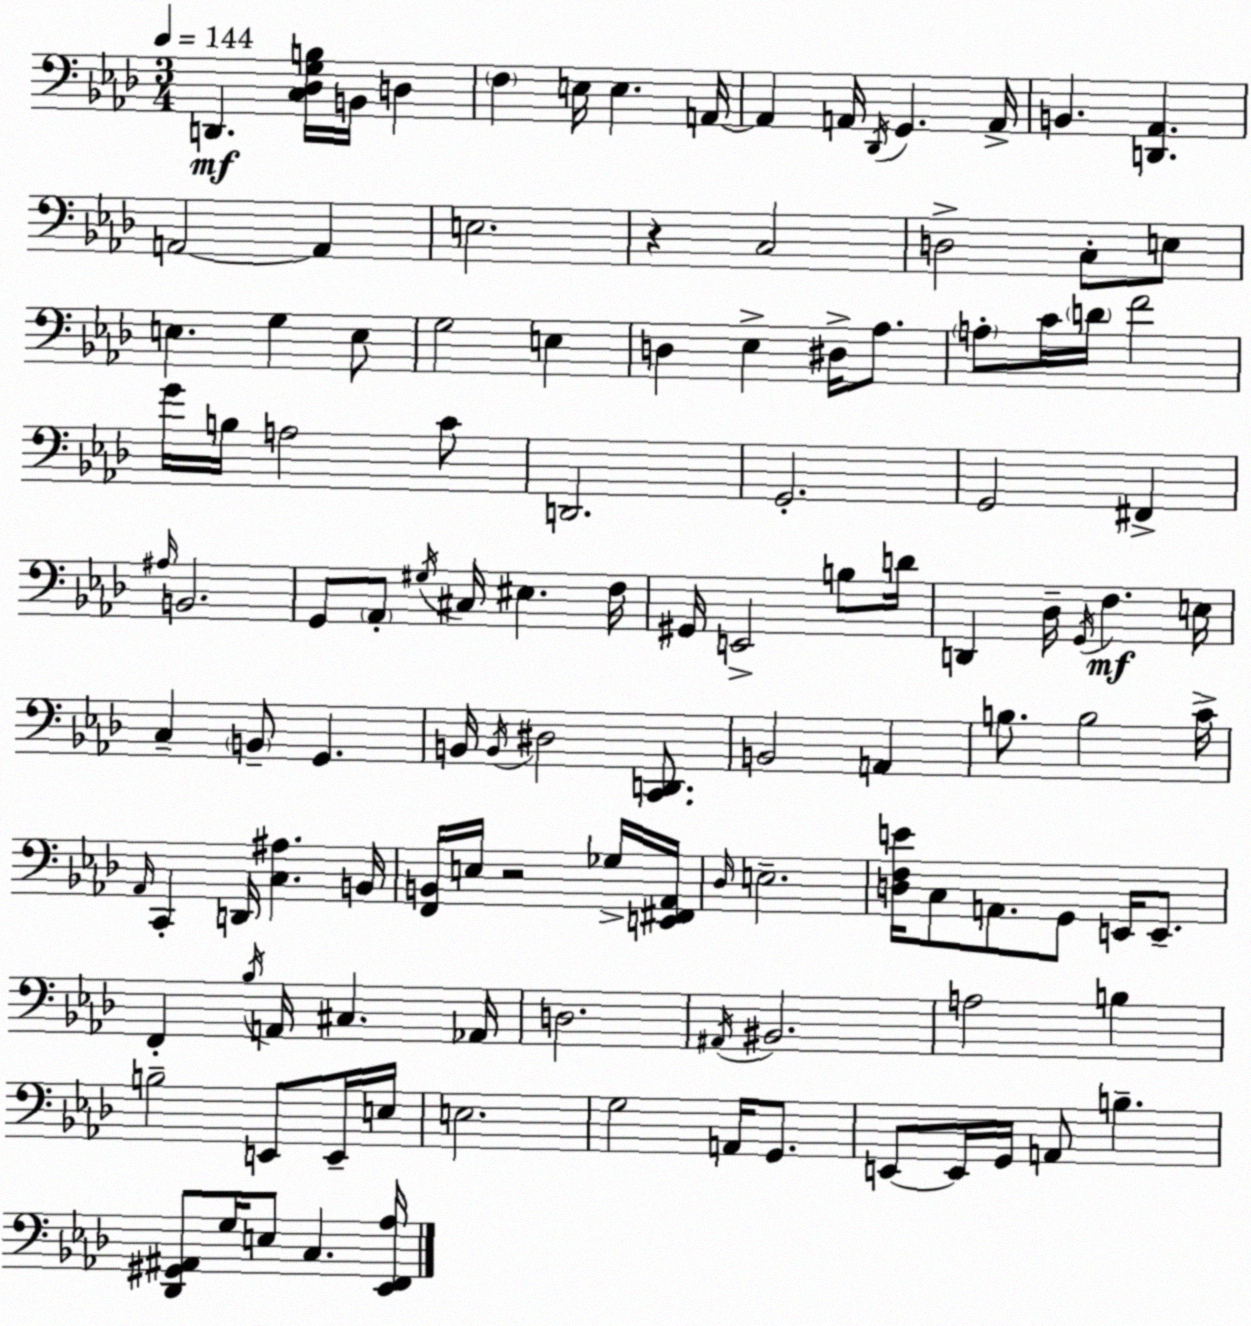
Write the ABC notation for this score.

X:1
T:
M:3/4
L:1/8
Q:1/4=144
K:Fm clef=bass
!mf!=D,,3 [C,_D,G,=B,]/2 =B,,/2 =D,2 | F,2 =E,/2 =E,3 =A,,/2- | =A,,2 =A,,/2 {/D,,/2} G,,3 !accent!=A,,/2 | =B,,3 [=D,,A,,]3 |
=A,,4- =A,,2 | =E,6 | z2 C,4 | !accent!=D,4 .C, =E, |
=E,3 G,2 =E, | G,4 =E,2 | =D,2 !accent!E,2 !accent!^D,/2 A,3/2 | .=A, C/2 =D/2 F4 |
G/2 =B,/2 =A,4 C | =D,,6 | .G,,6 | G,,4 !accent!^F,,2 |
{^A,/2} =B,,6 | G,, .A,, {/^G,/2} ^C,/2 ^E,3 F,/2 | ^G,,/2 !accent!=E,,4 =B, =D/2 | =D,,2 !tenuto!_D,/2 {/G,,/2} !mf!F,3 =E,/2 |
!tenuto!C,2 !tenuto!=B,, G,,3 | =B,,/2 {/=B,,/2} ^D,4 [C,,=D,,]3/2 | =B,,4 =A,,2 | =B,3/2 =B,4 !accent!C/2 |
{A,,/2} .C,,2 =D,,/2 [C,^A,]3 =B,,/2 | [F,,=B,,]/2 =E,/2 z4 !accent!_G,/2 [=E,,^F,,A,,]/2 | {D,/2} !tenuto!=E,6 | [=D,F,=E]/2 C, =A,,3/2 G,, =E,,/2 !tenuto!=E,,3/2 |
.F,,2 {/B,/2} =A,,/2 ^C,3 _A,,/2 | =D,6 | {/^A,,/2} ^B,,6 | =A,4 =B,2 |
!tenuto!=B,4 =E,, !tenuto!=E,,/2 =E,/2 | =E,6 | G,4 =A,,/2 G,,3/2 | =E,,- =E,,/2 G,,/2 =A,, !tenuto!=B,3 |
[D,,^G,,^A,,] =G,/2 =E, C,3 [_E,,F,,_A,]/2 |]